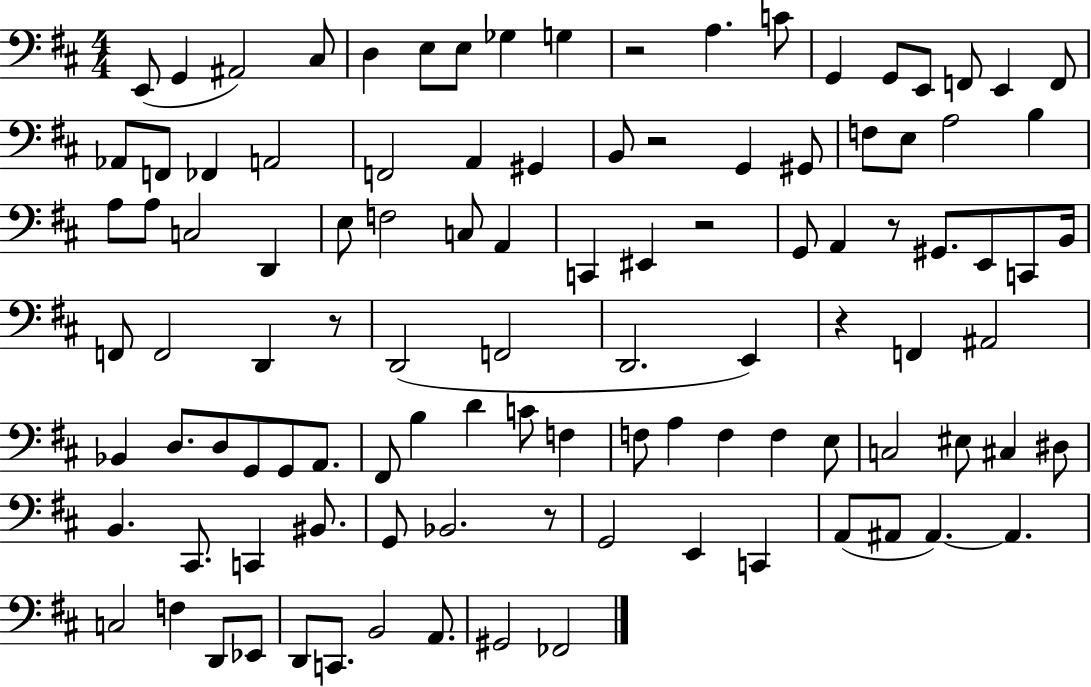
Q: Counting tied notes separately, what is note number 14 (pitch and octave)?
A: E2